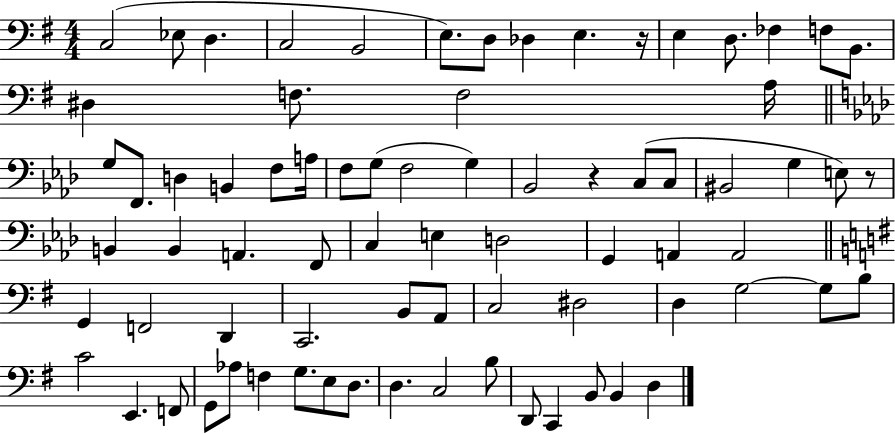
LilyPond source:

{
  \clef bass
  \numericTimeSignature
  \time 4/4
  \key g \major
  c2( ees8 d4. | c2 b,2 | e8.) d8 des4 e4. r16 | e4 d8. fes4 f8 b,8. | \break dis4 f8. f2 a16 | \bar "||" \break \key aes \major g8 f,8. d4 b,4 f8 a16 | f8 g8( f2 g4) | bes,2 r4 c8( c8 | bis,2 g4 e8) r8 | \break b,4 b,4 a,4. f,8 | c4 e4 d2 | g,4 a,4 a,2 | \bar "||" \break \key g \major g,4 f,2 d,4 | c,2. b,8 a,8 | c2 dis2 | d4 g2~ g8 b8 | \break c'2 e,4. f,8 | g,8 aes8 f4 g8. e8 d8. | d4. c2 b8 | d,8 c,4 b,8 b,4 d4 | \break \bar "|."
}